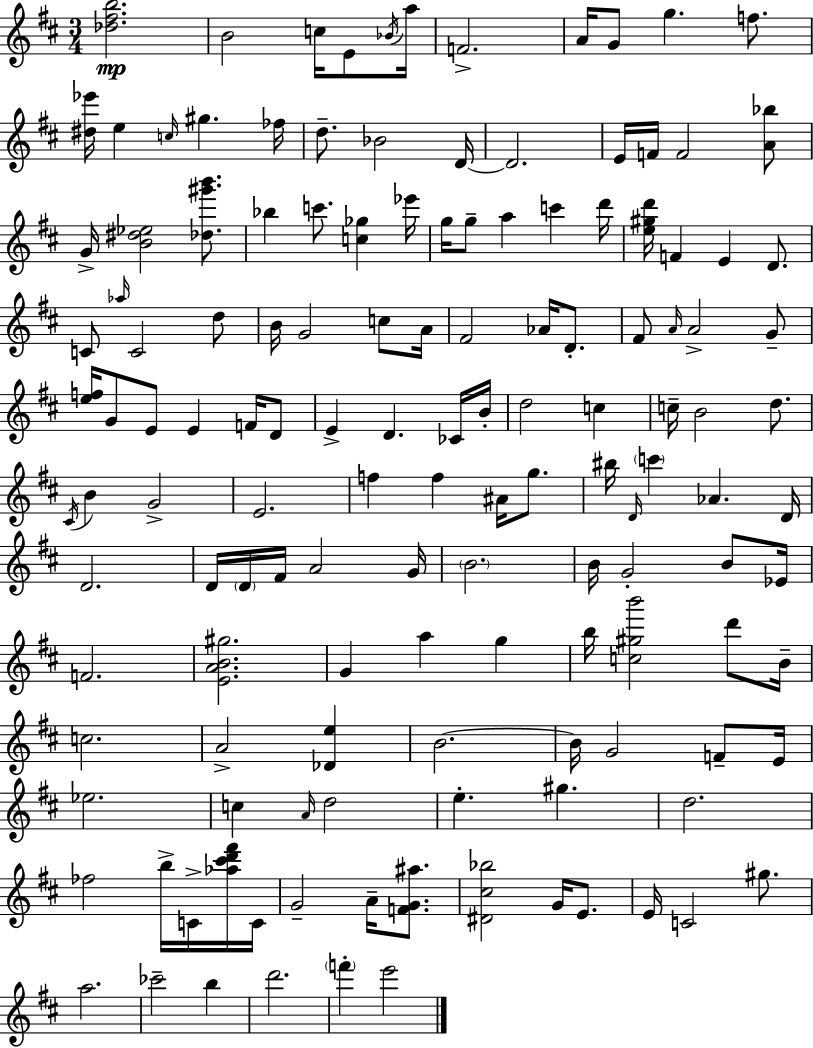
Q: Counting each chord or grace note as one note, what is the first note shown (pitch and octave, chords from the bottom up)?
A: [Db5,F#5,B5]